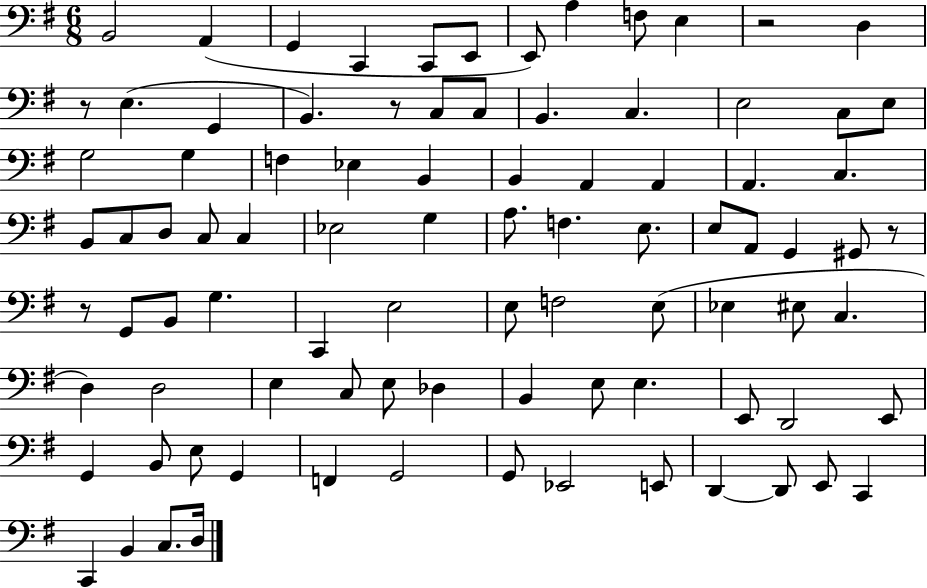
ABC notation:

X:1
T:
M:6/8
L:1/8
K:G clef=bass
B,,4 (A,,2 | G,,2 C,,2 C,, E,, | E,,) A,2 =F, E,2 | z4 D,2 |
z (E,3 G,,2 | B,,3) z C, C, | B,,3 C,3 | E,4 C, E, |
G,4 G,2 | =F,2 _E,2 B,,2 | B,,2 A,,2 A,,2 | A,,3 C,3 |
B,, C, D, C, C,2 | _E,4 G,2 | A,3/2 =F,3 E,3/2 | E, A,, G,,2 ^G,, z |
z G,, B,, G,3 | C,,2 E,4 | E, =F,4 (E, | _E,2 ^E, C,3 |
D,2) D,4 | E,2 C, E, _D,2 | B,,2 E, E,3 | E,, D,,4 E,, |
G,,2 B,, E, G,,2 | =F,,2 G,,4 | G,, _E,,4 =E,, | D,,2- D,, E,, C,,2 |
C,,2 B,,2 C,3/2 D,/2 |]